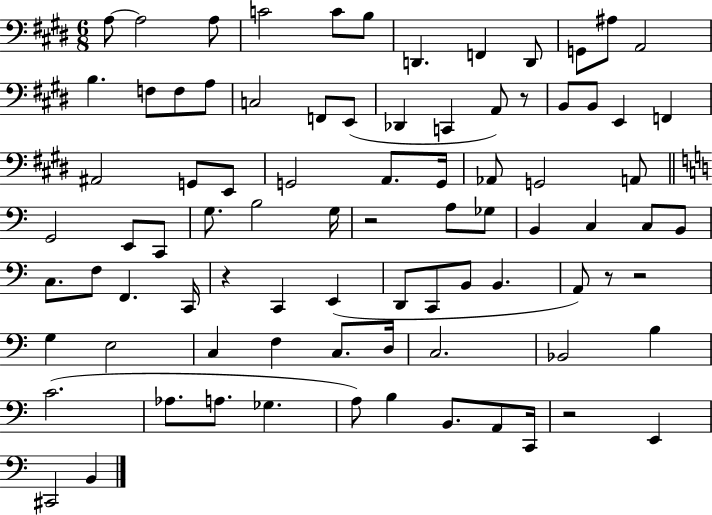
{
  \clef bass
  \numericTimeSignature
  \time 6/8
  \key e \major
  a8~ a2 a8 | c'2 c'8 b8 | d,4. f,4 d,8 | g,8 ais8 a,2 | \break b4. f8 f8 a8 | c2 f,8 e,8( | des,4 c,4 a,8) r8 | b,8 b,8 e,4 f,4 | \break ais,2 g,8 e,8 | g,2 a,8. g,16 | aes,8 g,2 a,8 | \bar "||" \break \key a \minor g,2 e,8 c,8 | g8. b2 g16 | r2 a8 ges8 | b,4 c4 c8 b,8 | \break c8. f8 f,4. c,16 | r4 c,4 e,4( | d,8 c,8 b,8 b,4. | a,8) r8 r2 | \break g4 e2 | c4 f4 c8. d16 | c2. | bes,2 b4 | \break c'2.( | aes8. a8. ges4. | a8) b4 b,8. a,8 c,16 | r2 e,4 | \break cis,2 b,4 | \bar "|."
}